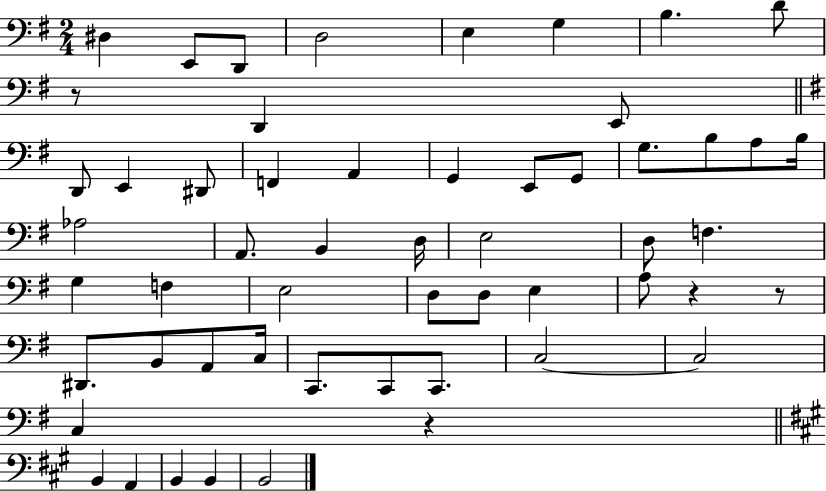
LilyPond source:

{
  \clef bass
  \numericTimeSignature
  \time 2/4
  \key g \major
  dis4 e,8 d,8 | d2 | e4 g4 | b4. d'8 | \break r8 d,4 e,8 | \bar "||" \break \key g \major d,8 e,4 dis,8 | f,4 a,4 | g,4 e,8 g,8 | g8. b8 a8 b16 | \break aes2 | a,8. b,4 d16 | e2 | d8 f4. | \break g4 f4 | e2 | d8 d8 e4 | a8 r4 r8 | \break dis,8. b,8 a,8 c16 | c,8. c,8 c,8. | c2~ | c2 | \break c4 r4 | \bar "||" \break \key a \major b,4 a,4 | b,4 b,4 | b,2 | \bar "|."
}